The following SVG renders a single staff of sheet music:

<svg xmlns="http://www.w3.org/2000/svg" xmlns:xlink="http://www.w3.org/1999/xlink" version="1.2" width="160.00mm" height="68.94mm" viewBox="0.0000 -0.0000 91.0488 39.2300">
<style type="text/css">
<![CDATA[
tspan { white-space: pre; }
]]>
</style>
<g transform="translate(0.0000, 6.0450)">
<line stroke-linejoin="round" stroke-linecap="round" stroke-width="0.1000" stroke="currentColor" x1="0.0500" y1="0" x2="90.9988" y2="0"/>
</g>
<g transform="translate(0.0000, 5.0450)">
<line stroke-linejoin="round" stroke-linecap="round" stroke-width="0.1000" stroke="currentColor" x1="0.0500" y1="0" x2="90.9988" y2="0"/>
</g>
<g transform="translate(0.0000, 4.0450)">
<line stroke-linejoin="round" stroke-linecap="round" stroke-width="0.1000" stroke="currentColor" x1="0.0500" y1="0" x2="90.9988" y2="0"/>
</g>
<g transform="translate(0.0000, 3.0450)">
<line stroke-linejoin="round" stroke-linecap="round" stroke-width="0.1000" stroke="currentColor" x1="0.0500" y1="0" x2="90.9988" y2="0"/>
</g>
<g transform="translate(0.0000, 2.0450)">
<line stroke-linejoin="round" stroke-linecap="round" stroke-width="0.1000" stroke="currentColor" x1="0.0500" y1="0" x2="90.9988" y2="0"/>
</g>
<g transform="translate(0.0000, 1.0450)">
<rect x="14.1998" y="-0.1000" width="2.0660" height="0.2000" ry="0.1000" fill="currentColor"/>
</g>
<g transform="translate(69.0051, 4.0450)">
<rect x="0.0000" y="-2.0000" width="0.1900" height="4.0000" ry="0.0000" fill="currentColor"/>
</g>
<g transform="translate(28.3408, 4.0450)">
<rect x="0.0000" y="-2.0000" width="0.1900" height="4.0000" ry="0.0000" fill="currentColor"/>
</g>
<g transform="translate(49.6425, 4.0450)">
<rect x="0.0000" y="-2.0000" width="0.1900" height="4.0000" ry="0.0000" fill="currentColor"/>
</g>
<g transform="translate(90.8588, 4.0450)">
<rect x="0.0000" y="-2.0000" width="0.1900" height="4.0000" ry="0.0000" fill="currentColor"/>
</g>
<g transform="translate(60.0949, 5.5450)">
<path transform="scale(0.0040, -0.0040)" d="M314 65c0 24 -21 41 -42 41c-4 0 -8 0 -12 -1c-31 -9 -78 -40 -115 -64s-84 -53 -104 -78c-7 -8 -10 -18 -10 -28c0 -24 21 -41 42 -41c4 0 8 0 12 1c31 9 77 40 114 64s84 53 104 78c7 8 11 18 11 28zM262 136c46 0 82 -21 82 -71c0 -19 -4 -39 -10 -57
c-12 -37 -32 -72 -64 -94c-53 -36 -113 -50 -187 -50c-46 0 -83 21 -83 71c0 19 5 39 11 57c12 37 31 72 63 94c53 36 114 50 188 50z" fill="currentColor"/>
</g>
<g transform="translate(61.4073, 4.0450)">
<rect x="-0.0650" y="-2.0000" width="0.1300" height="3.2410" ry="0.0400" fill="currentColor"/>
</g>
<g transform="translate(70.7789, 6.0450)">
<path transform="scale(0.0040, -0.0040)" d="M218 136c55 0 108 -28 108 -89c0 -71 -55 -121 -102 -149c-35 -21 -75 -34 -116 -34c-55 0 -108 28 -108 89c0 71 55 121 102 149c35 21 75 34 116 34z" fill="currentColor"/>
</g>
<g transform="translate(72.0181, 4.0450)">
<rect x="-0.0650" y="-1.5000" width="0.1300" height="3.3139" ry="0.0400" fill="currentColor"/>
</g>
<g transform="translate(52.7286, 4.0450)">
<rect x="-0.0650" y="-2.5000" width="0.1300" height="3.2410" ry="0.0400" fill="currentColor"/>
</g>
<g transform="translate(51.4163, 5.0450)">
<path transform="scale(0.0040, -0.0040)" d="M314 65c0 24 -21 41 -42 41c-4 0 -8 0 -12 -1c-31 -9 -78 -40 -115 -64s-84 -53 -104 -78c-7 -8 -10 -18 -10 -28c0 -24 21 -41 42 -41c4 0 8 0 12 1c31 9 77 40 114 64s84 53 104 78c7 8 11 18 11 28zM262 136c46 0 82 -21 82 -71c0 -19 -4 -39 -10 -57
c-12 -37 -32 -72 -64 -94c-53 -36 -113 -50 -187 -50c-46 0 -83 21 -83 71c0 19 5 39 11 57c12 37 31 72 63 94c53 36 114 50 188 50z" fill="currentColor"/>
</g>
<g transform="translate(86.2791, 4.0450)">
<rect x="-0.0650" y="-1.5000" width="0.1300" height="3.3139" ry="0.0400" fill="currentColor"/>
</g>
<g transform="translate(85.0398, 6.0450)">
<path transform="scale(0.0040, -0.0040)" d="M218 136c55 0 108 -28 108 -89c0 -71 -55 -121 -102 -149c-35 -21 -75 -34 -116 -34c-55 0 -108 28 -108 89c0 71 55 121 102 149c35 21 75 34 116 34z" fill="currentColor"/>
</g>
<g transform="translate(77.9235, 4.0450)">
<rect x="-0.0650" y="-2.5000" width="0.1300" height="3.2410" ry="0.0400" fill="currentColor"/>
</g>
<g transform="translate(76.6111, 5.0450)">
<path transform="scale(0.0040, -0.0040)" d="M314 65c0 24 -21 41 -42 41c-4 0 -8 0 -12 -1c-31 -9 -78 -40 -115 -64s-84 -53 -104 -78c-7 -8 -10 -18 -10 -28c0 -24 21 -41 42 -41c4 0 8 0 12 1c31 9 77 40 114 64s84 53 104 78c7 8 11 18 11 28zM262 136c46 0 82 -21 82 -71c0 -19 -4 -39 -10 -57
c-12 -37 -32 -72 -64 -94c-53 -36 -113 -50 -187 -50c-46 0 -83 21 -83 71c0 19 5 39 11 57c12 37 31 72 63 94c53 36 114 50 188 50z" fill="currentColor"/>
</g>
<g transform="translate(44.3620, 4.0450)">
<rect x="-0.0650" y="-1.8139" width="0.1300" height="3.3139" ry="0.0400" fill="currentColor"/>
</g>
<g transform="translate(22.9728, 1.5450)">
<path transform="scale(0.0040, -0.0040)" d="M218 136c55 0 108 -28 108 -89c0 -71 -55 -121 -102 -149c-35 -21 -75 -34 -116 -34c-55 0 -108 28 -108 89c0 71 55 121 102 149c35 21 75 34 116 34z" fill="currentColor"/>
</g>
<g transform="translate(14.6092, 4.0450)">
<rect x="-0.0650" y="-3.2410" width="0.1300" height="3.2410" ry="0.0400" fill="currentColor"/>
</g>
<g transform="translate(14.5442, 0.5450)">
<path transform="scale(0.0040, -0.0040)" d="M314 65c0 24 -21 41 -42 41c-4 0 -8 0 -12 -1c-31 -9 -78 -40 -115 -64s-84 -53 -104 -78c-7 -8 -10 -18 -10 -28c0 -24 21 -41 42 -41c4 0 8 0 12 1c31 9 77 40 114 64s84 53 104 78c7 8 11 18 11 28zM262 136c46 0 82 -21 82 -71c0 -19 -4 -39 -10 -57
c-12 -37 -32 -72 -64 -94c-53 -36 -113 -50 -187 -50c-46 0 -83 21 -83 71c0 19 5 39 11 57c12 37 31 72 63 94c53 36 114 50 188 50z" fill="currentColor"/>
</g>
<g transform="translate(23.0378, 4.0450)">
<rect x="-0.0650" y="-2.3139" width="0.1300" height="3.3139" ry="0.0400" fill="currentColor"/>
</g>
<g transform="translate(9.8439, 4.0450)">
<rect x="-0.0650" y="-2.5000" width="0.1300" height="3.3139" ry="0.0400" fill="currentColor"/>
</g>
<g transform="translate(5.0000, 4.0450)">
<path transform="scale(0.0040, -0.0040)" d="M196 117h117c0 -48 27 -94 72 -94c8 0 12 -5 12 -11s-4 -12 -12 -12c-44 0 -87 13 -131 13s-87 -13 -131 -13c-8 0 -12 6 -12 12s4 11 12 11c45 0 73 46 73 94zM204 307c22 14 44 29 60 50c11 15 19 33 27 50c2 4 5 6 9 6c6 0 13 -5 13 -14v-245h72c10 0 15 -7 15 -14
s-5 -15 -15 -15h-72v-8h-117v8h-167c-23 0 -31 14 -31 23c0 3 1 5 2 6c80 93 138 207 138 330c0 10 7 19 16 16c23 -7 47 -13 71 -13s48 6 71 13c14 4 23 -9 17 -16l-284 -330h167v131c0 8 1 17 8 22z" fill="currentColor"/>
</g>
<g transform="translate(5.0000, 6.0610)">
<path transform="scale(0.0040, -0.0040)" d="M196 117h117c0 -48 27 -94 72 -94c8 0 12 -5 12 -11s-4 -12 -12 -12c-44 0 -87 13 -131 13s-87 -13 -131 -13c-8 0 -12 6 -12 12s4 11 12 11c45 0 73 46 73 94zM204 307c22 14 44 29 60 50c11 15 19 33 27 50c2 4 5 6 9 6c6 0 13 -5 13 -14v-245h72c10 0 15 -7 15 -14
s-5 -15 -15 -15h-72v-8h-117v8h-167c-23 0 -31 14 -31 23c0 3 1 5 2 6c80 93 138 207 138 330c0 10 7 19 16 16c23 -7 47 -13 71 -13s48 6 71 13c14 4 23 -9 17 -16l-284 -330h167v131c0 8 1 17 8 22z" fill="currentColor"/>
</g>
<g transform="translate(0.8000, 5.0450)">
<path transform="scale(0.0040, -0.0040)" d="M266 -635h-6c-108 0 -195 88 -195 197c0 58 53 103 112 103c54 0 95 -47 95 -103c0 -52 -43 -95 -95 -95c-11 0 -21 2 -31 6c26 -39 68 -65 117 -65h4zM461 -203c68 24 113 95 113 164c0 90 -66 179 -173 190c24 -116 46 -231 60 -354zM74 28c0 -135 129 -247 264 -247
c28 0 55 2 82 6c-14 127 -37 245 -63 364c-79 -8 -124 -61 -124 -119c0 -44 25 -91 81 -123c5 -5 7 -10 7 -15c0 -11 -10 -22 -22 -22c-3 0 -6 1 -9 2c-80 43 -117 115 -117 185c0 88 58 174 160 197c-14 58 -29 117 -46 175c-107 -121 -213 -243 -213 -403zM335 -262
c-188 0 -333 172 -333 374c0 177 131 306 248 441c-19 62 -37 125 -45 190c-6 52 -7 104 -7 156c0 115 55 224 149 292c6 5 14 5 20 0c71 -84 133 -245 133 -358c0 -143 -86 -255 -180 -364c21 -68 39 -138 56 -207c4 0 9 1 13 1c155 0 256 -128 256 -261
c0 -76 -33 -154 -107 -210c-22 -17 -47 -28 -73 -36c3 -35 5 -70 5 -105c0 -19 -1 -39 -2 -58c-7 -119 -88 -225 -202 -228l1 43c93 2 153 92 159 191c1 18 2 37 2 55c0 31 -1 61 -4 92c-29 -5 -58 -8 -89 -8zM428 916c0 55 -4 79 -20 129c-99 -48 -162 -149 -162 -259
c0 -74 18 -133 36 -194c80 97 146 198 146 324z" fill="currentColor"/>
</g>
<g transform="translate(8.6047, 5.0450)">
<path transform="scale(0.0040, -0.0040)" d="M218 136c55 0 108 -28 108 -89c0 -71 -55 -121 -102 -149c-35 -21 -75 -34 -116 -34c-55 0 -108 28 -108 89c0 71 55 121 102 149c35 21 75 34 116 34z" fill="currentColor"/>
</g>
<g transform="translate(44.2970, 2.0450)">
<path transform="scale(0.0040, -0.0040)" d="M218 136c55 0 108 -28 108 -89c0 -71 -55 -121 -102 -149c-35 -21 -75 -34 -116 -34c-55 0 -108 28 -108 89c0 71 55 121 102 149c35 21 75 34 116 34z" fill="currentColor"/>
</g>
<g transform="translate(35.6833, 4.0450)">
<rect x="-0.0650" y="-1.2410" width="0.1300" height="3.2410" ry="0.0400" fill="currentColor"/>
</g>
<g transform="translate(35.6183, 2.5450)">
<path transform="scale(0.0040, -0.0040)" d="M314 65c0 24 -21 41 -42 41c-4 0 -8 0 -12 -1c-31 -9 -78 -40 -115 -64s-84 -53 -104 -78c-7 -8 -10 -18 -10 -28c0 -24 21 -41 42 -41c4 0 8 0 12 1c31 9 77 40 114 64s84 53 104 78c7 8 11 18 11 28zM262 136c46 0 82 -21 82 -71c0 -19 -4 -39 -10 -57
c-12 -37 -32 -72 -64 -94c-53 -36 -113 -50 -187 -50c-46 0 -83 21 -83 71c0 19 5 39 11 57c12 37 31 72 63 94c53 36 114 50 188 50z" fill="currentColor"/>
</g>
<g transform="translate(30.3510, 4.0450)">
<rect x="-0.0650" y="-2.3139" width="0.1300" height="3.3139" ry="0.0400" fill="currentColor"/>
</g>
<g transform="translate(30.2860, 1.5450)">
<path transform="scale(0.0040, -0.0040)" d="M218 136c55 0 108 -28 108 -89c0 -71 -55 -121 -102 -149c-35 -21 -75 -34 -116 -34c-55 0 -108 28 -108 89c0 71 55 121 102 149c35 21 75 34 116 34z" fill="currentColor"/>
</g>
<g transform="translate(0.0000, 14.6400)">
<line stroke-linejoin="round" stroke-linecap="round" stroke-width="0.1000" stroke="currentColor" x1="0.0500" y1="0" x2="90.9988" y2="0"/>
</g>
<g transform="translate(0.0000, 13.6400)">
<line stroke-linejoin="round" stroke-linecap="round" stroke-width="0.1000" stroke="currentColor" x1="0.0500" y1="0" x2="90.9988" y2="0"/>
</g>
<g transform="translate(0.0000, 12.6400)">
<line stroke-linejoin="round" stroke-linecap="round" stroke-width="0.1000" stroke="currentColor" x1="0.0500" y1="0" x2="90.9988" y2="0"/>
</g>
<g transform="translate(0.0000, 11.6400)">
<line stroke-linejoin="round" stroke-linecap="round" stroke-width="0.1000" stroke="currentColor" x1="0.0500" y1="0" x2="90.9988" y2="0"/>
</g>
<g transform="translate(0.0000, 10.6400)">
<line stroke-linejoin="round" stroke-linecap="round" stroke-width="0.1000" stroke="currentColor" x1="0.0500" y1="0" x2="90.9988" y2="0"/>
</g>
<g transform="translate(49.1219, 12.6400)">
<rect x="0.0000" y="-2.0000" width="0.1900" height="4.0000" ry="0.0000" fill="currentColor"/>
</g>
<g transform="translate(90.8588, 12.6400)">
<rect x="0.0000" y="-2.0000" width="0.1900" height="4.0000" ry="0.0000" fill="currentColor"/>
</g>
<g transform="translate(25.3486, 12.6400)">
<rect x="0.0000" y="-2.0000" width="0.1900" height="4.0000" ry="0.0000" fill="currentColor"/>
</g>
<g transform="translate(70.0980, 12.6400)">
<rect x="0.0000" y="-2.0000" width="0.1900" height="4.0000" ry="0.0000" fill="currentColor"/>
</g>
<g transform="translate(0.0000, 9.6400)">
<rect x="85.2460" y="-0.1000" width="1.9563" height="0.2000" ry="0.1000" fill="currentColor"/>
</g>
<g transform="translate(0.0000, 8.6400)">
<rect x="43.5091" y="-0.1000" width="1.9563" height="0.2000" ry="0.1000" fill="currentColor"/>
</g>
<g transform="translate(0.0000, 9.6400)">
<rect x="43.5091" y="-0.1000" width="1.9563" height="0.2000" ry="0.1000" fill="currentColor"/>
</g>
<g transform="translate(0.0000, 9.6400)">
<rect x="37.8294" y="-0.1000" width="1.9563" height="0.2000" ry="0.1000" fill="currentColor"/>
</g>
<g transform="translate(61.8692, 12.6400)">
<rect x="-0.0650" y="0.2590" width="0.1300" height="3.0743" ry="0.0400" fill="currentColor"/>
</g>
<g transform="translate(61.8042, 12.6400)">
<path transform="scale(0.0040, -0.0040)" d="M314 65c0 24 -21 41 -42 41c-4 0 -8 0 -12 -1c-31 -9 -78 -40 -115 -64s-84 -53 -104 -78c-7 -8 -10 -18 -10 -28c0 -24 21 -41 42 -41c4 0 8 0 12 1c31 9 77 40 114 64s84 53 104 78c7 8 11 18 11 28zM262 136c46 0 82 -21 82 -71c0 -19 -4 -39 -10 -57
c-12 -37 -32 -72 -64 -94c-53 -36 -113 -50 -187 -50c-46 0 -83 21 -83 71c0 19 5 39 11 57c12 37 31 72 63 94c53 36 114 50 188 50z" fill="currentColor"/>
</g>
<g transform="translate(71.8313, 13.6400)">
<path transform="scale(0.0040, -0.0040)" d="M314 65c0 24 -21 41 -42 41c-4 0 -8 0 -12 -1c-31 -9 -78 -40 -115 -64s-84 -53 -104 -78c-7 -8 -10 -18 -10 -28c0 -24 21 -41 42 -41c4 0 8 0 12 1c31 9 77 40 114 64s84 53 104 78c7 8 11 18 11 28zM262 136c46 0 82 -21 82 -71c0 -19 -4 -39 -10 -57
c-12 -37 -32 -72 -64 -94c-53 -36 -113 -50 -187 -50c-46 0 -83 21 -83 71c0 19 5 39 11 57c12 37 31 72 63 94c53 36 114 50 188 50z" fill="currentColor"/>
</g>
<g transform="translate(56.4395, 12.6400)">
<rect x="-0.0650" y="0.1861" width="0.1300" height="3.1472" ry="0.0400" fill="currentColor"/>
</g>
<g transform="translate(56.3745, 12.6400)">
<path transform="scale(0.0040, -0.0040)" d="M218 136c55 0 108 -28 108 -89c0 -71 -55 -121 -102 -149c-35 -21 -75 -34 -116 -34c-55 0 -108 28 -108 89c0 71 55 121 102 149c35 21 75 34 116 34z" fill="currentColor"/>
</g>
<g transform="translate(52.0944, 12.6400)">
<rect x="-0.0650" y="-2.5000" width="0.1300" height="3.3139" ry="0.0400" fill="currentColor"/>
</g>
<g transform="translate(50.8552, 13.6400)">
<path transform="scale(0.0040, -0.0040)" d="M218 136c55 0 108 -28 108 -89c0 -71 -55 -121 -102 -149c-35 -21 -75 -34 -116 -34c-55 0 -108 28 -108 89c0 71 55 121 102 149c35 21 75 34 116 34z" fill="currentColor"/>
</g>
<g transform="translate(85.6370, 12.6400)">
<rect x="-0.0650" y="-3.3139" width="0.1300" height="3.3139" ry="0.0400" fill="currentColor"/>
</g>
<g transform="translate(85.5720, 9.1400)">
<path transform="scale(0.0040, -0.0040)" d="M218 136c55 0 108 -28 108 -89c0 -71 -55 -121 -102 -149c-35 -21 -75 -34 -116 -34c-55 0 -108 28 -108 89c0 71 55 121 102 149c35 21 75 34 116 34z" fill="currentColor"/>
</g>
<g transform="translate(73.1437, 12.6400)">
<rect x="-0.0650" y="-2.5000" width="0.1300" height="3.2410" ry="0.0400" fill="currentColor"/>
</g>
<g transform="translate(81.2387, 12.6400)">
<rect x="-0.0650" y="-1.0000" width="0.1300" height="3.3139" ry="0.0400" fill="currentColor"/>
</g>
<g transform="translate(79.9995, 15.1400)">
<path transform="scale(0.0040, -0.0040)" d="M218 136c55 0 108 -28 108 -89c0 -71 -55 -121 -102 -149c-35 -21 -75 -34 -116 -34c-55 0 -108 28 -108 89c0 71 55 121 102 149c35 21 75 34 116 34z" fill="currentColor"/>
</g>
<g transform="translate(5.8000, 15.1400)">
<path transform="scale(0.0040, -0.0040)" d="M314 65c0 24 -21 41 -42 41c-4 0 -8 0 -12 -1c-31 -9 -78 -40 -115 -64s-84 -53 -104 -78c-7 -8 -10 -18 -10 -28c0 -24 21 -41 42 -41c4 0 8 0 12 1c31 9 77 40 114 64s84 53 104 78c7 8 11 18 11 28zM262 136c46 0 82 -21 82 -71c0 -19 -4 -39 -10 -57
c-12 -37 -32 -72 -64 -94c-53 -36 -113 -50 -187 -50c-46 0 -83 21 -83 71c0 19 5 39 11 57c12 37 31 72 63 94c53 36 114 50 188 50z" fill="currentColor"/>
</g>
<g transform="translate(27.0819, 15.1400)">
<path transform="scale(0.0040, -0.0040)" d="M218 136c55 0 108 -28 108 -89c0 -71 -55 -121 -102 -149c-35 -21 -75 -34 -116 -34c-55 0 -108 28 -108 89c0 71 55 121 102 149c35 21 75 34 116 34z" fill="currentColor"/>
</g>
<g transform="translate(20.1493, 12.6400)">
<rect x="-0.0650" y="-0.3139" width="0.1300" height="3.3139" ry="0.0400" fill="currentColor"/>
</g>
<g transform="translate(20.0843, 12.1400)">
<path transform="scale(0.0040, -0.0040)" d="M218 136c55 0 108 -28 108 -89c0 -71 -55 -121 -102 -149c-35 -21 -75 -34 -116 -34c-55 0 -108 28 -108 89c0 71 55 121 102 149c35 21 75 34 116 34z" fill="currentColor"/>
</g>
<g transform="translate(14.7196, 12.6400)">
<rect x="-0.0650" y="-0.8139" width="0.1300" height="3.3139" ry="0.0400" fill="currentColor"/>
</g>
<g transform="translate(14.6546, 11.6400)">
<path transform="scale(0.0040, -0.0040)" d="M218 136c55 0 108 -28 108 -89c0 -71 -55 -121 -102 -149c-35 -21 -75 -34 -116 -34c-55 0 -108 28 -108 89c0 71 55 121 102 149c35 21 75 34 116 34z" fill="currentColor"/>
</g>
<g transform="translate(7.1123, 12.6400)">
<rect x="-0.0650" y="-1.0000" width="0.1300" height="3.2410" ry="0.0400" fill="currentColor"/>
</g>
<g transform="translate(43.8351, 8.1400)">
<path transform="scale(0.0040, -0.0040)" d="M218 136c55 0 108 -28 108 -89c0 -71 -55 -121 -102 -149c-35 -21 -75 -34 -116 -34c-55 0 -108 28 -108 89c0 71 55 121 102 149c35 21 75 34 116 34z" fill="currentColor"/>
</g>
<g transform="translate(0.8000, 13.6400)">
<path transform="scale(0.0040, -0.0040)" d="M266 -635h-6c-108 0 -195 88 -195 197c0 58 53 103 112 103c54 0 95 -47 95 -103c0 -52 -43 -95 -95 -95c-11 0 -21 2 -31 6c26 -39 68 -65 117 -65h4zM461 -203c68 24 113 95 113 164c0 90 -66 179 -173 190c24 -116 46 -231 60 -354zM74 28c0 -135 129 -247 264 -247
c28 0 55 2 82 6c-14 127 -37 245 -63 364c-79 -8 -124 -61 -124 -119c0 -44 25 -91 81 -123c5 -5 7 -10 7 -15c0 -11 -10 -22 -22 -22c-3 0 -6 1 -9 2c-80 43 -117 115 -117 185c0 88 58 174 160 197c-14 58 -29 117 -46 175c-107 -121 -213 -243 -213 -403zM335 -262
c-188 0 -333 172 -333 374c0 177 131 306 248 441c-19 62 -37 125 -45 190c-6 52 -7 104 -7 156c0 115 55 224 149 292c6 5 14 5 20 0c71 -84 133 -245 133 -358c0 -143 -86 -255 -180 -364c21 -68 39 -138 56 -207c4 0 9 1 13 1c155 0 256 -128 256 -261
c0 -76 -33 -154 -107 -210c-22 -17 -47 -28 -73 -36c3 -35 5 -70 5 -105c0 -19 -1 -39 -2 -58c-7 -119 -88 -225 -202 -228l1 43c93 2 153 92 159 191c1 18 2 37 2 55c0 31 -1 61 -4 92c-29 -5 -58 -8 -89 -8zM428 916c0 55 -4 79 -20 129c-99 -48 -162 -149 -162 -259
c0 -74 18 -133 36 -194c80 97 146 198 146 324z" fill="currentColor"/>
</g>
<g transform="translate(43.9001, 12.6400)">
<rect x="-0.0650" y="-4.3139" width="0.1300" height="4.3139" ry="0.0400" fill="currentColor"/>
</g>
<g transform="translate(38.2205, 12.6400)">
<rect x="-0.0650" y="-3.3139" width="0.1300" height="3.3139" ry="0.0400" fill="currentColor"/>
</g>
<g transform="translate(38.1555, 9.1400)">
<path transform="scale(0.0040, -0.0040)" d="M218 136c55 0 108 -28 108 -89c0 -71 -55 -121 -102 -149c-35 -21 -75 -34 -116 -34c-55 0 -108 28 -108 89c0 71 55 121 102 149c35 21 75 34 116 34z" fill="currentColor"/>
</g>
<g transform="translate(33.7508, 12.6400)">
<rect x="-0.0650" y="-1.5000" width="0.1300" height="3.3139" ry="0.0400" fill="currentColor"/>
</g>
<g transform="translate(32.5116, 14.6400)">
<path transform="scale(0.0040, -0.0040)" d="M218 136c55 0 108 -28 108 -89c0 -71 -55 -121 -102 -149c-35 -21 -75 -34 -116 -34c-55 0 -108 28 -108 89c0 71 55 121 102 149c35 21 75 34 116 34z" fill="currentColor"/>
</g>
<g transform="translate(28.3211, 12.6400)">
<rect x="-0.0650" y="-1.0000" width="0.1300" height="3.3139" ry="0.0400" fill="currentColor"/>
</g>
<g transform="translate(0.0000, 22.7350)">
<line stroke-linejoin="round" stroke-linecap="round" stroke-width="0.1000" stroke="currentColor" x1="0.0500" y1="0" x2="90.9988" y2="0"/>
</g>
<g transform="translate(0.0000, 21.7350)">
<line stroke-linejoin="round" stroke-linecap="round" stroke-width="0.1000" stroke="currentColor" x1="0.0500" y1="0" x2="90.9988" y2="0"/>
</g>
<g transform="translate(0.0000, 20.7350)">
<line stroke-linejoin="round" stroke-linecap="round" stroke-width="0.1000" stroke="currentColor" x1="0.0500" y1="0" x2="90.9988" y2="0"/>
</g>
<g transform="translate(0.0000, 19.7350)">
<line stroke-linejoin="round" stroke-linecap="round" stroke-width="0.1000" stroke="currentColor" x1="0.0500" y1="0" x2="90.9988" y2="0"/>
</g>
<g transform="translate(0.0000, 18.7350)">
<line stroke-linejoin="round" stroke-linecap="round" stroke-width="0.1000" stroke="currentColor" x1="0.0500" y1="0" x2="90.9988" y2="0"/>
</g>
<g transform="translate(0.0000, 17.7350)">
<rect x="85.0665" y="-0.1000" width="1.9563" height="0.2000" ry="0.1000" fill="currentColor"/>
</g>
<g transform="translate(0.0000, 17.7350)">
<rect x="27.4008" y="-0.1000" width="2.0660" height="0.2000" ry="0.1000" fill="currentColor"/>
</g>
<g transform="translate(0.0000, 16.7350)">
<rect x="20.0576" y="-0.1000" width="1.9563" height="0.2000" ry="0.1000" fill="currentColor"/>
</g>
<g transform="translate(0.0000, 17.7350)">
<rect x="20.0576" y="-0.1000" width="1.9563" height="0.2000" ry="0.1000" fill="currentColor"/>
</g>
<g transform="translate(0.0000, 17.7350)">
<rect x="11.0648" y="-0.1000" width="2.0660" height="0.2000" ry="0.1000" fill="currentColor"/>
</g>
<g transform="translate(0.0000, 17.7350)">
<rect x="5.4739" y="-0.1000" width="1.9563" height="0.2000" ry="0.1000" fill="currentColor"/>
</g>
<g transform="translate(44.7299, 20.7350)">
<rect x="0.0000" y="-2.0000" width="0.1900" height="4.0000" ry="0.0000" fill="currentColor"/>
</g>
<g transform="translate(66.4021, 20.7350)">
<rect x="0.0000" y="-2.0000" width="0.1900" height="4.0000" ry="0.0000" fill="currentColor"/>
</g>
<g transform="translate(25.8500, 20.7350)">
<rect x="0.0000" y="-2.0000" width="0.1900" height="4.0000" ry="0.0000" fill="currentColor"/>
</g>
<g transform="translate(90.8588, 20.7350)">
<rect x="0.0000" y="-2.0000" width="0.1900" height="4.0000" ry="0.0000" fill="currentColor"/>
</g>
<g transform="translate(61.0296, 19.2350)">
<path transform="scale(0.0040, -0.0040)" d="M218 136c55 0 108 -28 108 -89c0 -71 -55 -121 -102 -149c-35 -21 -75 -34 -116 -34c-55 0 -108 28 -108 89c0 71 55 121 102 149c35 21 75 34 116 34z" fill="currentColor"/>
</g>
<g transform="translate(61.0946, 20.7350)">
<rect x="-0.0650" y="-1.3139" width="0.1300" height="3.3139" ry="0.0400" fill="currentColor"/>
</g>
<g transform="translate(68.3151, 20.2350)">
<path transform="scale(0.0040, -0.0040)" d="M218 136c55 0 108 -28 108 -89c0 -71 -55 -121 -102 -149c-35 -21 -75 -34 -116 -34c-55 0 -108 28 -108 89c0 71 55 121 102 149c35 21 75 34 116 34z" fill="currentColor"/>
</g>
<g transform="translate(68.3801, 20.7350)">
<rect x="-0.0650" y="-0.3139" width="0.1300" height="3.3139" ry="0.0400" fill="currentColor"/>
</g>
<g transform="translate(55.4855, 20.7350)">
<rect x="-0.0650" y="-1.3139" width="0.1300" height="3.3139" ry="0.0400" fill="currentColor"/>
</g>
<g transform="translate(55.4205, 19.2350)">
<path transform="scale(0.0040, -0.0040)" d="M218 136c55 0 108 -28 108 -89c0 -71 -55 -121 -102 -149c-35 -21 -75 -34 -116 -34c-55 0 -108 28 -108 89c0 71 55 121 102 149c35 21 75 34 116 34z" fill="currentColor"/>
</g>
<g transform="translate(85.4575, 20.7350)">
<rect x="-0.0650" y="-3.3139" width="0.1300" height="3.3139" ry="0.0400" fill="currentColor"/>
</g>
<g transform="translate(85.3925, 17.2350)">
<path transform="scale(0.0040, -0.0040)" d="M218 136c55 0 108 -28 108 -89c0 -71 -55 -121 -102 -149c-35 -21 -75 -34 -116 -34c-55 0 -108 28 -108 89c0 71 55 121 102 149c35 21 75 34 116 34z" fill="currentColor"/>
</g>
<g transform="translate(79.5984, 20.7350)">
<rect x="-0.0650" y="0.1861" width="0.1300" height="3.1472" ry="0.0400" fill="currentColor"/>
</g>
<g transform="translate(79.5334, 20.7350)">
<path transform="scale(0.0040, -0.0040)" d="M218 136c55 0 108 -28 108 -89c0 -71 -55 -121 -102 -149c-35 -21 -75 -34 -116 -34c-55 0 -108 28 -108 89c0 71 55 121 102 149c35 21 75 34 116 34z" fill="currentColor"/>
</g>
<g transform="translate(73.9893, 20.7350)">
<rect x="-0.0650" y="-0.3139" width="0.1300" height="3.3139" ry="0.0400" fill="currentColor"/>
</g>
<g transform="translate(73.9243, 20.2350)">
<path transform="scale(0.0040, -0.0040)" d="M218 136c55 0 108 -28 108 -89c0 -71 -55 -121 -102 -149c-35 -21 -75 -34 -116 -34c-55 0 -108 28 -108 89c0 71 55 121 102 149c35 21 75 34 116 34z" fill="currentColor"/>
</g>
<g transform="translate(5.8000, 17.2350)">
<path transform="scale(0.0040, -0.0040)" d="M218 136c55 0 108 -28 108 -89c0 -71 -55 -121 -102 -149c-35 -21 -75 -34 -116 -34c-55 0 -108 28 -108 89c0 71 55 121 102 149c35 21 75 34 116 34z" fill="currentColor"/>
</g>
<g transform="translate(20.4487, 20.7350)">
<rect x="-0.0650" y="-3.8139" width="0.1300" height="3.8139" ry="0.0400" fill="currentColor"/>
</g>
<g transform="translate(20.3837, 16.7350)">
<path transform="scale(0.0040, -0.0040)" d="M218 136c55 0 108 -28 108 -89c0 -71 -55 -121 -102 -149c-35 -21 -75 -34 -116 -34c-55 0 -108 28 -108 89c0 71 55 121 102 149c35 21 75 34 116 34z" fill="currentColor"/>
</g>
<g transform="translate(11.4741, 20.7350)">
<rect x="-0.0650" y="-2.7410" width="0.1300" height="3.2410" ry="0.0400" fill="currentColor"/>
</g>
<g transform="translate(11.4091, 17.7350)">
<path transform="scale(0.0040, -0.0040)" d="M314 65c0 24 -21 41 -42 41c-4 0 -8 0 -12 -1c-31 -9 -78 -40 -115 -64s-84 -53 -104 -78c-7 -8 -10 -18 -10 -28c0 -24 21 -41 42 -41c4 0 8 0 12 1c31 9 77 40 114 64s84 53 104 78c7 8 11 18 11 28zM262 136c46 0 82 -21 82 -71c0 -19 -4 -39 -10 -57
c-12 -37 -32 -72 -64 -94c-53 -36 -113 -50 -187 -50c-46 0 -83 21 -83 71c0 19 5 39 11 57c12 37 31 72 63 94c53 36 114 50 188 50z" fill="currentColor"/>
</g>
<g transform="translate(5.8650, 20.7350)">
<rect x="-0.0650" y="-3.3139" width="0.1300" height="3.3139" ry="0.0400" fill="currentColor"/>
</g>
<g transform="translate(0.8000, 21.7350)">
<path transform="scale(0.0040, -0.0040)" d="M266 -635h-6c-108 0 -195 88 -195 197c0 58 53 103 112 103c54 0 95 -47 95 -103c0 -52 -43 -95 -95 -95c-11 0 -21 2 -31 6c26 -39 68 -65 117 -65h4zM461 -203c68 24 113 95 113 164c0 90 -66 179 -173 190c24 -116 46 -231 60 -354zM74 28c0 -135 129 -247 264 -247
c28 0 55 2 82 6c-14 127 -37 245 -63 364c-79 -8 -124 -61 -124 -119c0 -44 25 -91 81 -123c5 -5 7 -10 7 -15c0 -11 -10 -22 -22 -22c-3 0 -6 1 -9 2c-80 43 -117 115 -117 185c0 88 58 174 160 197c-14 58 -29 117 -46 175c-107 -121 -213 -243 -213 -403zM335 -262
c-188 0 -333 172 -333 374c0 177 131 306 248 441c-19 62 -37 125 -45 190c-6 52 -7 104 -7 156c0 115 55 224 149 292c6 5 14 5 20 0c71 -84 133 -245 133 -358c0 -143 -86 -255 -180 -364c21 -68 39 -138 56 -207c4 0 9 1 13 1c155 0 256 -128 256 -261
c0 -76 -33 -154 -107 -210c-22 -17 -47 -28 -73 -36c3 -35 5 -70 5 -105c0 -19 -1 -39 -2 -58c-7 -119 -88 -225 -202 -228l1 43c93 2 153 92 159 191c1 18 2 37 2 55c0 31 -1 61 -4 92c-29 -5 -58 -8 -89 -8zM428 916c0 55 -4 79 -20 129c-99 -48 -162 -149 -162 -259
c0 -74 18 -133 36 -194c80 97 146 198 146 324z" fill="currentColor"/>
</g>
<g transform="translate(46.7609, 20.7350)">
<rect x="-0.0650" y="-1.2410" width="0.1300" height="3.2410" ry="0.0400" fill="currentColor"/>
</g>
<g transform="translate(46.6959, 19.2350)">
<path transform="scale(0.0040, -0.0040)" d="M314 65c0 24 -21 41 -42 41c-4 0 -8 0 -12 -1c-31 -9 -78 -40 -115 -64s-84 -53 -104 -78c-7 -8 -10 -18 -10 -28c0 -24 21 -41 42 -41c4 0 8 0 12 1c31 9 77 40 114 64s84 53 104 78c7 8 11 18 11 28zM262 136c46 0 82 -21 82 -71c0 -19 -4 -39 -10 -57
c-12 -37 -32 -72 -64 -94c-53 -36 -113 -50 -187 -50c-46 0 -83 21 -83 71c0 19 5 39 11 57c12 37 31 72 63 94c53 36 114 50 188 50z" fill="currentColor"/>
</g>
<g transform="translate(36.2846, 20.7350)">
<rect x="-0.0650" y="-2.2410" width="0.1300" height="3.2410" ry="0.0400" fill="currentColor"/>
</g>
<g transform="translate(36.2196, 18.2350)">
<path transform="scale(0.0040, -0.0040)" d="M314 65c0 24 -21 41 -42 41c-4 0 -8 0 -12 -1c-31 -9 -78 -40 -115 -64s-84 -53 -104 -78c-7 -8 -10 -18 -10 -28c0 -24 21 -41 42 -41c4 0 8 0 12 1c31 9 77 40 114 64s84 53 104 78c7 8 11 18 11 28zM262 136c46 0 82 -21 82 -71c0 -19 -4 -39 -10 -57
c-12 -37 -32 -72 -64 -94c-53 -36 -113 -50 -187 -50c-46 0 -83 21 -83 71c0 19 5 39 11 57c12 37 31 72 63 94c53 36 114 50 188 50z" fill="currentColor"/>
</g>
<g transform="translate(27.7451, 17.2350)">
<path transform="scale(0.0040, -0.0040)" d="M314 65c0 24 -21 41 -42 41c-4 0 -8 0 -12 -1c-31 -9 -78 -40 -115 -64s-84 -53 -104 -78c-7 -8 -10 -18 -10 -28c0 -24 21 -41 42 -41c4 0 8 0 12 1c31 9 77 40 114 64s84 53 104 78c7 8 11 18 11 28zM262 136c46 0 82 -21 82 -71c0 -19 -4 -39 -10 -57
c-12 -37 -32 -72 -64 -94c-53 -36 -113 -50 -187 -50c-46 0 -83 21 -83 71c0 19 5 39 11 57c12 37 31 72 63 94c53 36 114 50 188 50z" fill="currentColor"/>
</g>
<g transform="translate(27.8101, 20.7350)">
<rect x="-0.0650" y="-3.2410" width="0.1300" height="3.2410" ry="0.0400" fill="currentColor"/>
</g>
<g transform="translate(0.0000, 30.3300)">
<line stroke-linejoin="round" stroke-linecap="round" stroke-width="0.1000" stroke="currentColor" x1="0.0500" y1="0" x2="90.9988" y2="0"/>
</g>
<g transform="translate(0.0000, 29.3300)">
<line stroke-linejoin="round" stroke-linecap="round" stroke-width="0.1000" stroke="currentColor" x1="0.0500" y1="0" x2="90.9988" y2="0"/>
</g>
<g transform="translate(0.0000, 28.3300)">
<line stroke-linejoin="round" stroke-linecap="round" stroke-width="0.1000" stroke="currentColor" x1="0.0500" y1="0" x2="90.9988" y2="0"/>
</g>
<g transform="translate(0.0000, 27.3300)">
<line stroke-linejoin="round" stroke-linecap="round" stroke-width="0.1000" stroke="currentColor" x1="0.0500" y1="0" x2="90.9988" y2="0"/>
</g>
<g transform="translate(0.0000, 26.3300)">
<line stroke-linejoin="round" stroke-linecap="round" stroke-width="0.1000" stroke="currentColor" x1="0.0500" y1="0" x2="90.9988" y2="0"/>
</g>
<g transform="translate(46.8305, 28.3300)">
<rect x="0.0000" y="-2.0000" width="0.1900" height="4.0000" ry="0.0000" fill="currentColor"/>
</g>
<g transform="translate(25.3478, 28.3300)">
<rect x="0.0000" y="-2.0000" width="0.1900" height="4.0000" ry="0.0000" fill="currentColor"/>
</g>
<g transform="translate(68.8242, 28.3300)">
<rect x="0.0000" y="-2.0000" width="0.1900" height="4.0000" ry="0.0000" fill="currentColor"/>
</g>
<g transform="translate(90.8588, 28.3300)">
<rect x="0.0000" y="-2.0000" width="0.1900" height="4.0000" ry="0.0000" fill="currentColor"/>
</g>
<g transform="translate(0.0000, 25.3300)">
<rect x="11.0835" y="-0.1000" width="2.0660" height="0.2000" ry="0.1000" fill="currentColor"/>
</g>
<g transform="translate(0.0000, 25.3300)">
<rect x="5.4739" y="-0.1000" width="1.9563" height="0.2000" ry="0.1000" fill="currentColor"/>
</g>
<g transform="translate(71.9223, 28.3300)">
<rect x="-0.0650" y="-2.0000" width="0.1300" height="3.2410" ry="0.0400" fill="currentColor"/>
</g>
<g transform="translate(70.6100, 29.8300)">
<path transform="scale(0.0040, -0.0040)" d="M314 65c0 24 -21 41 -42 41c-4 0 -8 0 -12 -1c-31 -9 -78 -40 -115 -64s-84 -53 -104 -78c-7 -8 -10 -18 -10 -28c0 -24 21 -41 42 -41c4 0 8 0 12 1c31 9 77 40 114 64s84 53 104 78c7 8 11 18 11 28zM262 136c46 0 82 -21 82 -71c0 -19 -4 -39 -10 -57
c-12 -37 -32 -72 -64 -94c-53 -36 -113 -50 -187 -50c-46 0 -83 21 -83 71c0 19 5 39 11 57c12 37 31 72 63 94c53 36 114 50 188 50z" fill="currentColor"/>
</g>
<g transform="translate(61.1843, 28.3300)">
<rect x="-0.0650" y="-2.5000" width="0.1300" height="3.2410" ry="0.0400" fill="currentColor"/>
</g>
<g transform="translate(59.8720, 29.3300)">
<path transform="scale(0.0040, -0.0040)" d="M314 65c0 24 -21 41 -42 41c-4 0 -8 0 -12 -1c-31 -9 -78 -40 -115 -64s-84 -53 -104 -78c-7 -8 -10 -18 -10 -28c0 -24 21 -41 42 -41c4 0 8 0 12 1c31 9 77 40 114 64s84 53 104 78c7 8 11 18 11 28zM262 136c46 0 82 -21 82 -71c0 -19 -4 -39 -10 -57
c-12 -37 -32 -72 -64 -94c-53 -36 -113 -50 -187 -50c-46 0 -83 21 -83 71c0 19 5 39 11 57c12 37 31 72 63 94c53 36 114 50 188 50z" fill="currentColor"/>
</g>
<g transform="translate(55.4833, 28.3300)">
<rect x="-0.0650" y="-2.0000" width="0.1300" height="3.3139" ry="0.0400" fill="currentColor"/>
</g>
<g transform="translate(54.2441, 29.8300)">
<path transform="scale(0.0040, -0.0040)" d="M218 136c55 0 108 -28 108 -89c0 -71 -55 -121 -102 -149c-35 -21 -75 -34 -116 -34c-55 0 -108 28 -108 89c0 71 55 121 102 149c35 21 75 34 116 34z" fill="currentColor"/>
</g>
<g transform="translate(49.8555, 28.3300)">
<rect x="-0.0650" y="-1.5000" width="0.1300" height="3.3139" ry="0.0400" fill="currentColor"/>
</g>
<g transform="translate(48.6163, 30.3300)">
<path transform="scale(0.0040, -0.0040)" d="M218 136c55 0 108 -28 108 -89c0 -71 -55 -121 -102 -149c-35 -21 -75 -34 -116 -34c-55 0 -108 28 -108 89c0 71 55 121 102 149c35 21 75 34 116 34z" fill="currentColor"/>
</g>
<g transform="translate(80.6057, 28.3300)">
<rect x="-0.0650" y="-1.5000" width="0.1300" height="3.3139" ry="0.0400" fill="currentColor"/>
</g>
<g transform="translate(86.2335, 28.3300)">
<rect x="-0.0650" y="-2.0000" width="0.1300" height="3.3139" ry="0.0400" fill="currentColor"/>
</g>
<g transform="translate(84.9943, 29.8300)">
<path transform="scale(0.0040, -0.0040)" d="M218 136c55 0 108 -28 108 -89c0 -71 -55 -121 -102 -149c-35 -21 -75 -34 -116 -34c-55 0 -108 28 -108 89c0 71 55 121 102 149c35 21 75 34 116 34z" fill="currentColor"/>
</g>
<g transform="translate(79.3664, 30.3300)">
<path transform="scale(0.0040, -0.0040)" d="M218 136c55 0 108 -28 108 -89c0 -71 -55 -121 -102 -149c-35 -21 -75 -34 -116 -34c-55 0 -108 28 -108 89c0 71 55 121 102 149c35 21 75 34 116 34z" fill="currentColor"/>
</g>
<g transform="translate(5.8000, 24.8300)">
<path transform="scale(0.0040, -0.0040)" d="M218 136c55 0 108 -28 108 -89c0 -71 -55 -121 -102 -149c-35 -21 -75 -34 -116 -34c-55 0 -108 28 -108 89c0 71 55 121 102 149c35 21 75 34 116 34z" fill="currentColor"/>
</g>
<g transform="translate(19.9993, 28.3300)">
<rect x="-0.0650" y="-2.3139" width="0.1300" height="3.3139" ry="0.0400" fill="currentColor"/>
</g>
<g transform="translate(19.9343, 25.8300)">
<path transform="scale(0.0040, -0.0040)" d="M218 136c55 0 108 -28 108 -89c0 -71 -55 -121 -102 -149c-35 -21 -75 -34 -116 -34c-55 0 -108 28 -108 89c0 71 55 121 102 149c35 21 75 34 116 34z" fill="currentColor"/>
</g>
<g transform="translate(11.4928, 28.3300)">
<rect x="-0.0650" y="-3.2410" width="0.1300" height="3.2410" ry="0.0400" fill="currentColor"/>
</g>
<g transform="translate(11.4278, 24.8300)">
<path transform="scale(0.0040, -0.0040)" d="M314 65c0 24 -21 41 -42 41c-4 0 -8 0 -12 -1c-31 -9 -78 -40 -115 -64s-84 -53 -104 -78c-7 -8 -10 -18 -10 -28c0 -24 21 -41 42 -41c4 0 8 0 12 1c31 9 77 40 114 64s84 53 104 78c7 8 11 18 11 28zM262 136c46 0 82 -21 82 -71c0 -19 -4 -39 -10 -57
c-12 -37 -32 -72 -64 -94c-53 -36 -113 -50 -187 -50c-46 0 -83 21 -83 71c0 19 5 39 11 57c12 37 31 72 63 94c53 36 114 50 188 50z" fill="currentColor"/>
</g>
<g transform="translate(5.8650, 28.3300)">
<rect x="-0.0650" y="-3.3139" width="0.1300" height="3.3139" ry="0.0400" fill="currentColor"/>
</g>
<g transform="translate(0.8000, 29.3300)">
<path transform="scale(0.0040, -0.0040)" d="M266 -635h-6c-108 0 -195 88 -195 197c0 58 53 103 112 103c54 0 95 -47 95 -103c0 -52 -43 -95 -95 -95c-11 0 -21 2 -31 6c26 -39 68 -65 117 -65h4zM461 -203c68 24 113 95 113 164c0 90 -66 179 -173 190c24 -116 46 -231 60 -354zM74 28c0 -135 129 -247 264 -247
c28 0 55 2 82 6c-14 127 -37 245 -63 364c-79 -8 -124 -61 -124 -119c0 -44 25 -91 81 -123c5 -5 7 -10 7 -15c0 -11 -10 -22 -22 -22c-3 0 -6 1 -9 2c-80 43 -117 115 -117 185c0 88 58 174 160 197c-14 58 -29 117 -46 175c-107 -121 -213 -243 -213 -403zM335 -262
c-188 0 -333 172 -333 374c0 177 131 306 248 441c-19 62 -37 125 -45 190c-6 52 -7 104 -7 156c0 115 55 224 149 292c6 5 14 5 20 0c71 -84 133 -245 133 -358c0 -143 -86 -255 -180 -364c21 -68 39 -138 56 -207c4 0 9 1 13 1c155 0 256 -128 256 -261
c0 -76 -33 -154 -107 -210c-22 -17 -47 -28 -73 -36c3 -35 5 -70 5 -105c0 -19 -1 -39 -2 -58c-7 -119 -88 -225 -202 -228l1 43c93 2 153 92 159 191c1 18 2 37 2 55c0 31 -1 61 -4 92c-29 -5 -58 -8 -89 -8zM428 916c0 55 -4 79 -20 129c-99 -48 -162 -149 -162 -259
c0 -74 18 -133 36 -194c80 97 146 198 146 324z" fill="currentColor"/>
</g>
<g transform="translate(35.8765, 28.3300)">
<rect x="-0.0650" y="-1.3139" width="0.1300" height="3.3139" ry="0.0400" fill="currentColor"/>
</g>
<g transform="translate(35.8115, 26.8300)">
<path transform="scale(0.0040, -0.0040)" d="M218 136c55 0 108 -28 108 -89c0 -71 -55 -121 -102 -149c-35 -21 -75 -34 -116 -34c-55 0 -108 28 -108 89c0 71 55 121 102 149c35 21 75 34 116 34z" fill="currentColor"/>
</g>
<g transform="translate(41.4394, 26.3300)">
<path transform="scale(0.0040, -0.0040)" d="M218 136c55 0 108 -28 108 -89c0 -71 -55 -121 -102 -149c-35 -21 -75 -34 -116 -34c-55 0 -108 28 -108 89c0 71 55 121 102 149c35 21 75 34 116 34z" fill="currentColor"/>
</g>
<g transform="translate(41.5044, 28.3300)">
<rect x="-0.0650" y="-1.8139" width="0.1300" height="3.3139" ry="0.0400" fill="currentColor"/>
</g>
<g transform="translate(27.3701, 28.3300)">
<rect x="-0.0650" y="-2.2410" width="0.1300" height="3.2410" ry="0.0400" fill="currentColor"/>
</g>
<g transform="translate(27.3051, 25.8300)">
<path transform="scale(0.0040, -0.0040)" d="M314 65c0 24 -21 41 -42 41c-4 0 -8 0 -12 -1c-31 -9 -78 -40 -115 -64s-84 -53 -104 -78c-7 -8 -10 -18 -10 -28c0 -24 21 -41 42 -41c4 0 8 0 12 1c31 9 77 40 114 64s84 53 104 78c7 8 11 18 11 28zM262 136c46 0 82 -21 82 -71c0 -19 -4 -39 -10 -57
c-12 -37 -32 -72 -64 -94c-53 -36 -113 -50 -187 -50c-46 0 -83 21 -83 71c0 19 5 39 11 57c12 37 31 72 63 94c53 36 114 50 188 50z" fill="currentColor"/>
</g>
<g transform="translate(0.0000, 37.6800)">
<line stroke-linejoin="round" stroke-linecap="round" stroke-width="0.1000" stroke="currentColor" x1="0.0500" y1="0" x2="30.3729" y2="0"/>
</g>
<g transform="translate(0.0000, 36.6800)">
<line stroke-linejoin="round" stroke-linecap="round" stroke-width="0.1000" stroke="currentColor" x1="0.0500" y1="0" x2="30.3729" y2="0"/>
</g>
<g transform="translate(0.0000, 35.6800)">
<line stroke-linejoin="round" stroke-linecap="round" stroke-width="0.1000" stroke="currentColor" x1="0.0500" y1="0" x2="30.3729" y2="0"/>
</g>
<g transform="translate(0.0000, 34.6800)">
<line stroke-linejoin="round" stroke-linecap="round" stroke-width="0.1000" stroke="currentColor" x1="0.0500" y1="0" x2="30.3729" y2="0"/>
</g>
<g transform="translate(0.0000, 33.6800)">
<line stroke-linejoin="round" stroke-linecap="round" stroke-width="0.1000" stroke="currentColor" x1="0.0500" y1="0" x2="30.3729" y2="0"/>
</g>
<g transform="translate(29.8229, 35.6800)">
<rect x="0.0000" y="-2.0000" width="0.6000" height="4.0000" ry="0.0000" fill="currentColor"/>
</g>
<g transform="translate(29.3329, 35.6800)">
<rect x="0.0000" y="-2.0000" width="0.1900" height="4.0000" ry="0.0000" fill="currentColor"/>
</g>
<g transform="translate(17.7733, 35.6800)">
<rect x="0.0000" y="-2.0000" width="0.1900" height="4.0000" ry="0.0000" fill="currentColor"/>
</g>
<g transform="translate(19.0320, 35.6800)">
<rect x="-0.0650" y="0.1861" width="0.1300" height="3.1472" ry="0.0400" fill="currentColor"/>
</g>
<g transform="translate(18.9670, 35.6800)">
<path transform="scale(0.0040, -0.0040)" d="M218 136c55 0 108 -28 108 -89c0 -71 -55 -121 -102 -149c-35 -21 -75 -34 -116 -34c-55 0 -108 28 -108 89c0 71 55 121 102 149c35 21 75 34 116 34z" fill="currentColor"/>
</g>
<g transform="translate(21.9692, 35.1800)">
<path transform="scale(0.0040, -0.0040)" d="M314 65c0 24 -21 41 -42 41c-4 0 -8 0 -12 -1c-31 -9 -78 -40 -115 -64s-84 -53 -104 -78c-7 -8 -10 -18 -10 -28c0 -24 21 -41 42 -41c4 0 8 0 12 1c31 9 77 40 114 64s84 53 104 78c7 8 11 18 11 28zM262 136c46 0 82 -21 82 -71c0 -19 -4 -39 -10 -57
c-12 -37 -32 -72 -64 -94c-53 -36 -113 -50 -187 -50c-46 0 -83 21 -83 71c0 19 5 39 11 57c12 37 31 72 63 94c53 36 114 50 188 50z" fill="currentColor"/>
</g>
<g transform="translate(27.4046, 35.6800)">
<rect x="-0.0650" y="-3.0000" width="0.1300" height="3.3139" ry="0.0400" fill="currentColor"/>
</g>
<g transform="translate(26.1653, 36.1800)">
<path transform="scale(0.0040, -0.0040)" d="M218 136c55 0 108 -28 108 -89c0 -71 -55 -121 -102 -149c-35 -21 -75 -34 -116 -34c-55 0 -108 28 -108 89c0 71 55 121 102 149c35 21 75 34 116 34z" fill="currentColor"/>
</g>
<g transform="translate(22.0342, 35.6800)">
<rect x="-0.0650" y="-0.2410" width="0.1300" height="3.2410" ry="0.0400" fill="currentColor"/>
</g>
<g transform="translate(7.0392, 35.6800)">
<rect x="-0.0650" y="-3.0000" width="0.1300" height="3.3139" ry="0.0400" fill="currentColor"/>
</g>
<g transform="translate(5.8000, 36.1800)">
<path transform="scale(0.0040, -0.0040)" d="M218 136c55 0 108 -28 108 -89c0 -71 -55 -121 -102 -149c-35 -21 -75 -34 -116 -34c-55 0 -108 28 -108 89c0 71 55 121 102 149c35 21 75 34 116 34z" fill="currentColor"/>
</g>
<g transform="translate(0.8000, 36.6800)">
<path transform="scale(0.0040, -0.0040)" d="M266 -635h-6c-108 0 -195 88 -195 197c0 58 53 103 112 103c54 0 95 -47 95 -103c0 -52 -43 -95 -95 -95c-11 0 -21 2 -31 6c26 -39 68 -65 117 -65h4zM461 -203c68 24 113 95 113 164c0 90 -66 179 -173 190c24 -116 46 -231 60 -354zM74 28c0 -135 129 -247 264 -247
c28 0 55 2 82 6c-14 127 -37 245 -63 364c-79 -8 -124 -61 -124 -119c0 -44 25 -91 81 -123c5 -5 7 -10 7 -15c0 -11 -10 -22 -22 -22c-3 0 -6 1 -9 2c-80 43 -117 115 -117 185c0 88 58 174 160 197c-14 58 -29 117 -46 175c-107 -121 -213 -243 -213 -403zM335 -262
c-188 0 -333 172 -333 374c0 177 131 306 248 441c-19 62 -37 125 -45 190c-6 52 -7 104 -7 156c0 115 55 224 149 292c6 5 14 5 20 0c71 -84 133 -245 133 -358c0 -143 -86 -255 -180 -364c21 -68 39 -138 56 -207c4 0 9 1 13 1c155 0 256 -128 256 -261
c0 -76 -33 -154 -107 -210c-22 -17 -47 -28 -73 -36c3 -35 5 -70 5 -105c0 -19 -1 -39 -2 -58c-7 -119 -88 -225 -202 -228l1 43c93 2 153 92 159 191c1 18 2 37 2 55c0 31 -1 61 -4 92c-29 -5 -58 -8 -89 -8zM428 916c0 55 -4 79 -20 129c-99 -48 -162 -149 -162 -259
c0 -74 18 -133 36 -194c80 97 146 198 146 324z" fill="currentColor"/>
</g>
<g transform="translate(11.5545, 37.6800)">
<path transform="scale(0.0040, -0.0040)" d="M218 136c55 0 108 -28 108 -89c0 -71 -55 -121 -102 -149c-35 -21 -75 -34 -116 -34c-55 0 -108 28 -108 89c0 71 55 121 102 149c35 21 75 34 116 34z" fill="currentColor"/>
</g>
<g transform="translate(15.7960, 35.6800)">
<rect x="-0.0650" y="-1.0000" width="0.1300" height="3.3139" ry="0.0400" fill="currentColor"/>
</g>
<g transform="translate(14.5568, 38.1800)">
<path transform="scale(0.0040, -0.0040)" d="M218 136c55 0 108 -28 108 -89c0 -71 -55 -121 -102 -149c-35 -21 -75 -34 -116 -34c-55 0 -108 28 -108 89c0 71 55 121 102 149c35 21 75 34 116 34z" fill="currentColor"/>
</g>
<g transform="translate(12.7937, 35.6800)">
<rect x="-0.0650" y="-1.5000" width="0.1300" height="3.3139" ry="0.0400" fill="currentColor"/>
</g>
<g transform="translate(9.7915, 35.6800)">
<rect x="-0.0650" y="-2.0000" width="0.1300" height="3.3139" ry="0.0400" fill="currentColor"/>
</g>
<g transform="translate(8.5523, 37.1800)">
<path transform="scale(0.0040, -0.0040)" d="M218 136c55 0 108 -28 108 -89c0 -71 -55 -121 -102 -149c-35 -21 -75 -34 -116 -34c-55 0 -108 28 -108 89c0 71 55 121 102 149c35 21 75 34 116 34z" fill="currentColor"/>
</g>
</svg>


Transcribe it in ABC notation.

X:1
T:
M:4/4
L:1/8
K:C
G2 b4 g2 | g2 e4 f2 | G4 F4 | E2 G4 E2 |
D4 d2 c2 | D2 E2 b2 d'2 | G2 B2 B4 | G4 D2 b2 |
b2 a4 c'2 | b4 g4 | e4 e2 e2 | c2 c2 B2 b2 |
b2 b4 g2 | g4 e2 f2 | E2 F2 G4 | F4 E2 F2 |
A2 F2 E2 D2 | B2 c4 A2 |]